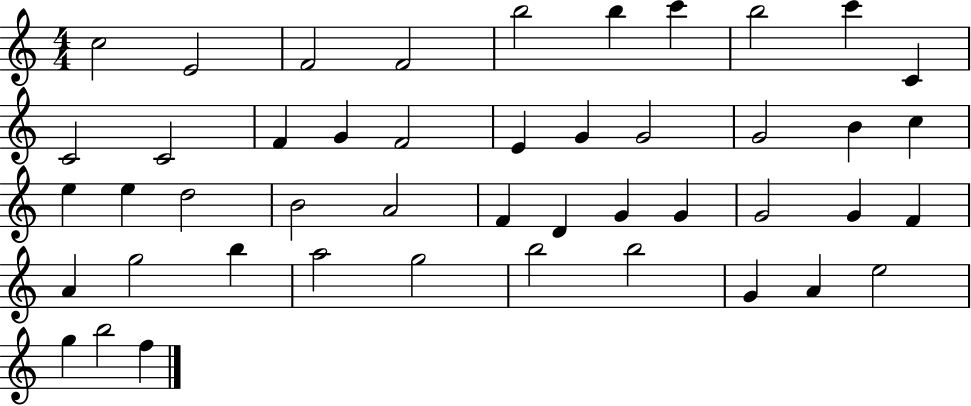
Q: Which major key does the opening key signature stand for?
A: C major